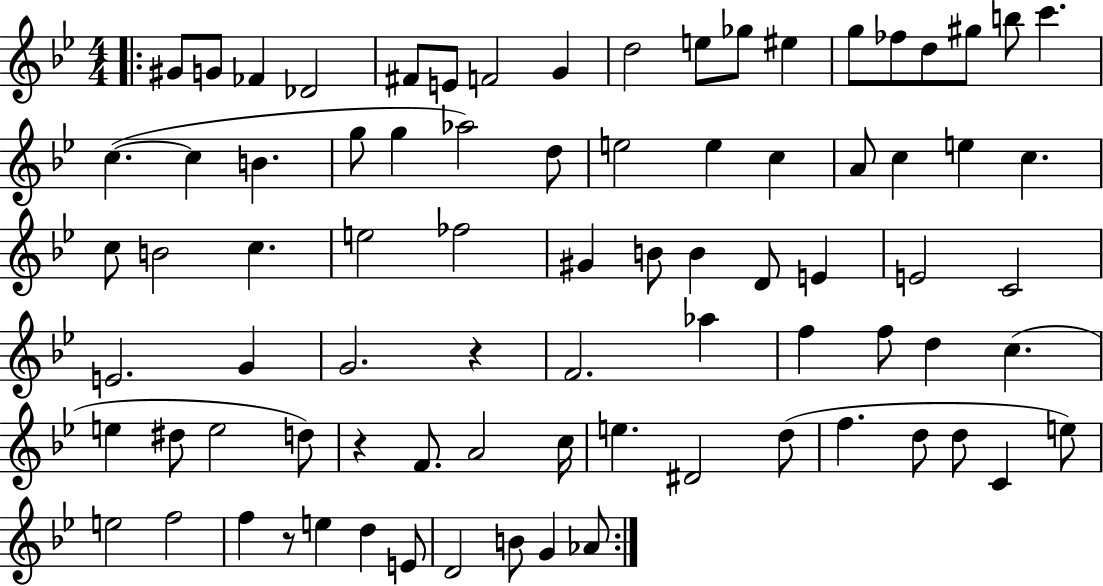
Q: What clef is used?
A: treble